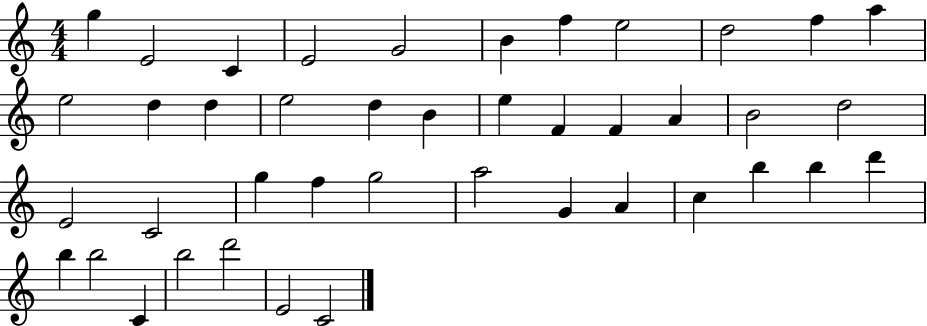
X:1
T:
M:4/4
L:1/8
K:C
g2 E4 C2 | E4 G4 | B2 f2 e4 | d4 f2 a2 |
e4 d2 d2 | e4 d2 B2 | e2 F2 F2 A2 | B4 d4 |
E4 C4 | g2 f2 g4 | a4 G2 A2 | c2 b2 b2 d'2 |
b2 b4 C2 | b4 d'4 | E4 C4 |]